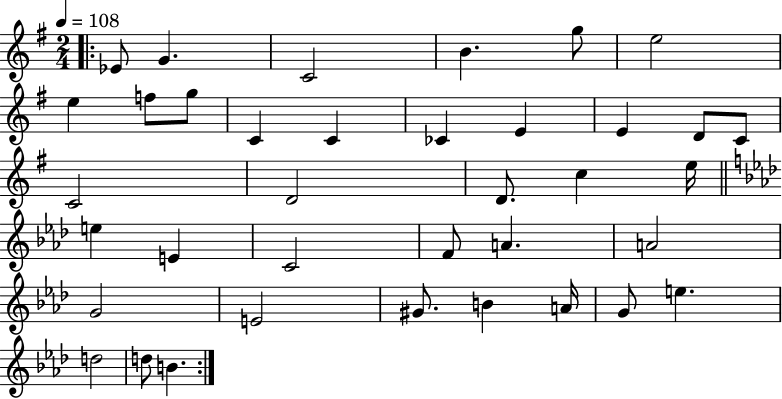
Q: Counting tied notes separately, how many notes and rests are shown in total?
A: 37